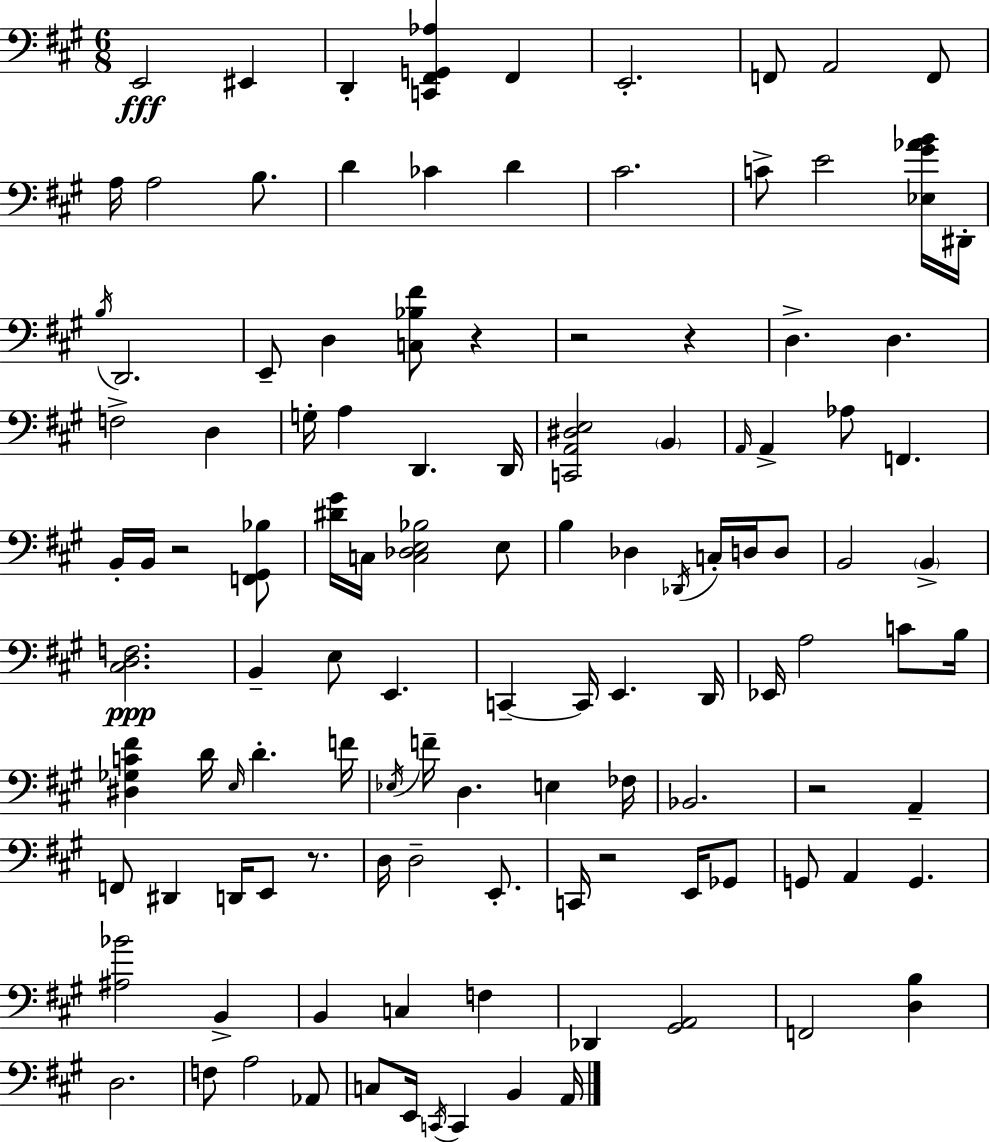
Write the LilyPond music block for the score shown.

{
  \clef bass
  \numericTimeSignature
  \time 6/8
  \key a \major
  e,2\fff eis,4 | d,4-. <c, fis, g, aes>4 fis,4 | e,2.-. | f,8 a,2 f,8 | \break a16 a2 b8. | d'4 ces'4 d'4 | cis'2. | c'8-> e'2 <ees gis' aes' b'>16 dis,16-. | \break \acciaccatura { b16 } d,2. | e,8-- d4 <c bes fis'>8 r4 | r2 r4 | d4.-> d4. | \break f2-> d4 | g16-. a4 d,4. d,16 | <c, a, dis e>2 \parenthesize b,4 | \grace { a,16 } a,4-> aes8 f,4. | \break b,16-. b,16 r2 <f, gis, bes>8 | <dis' gis'>16 c16 <c des e bes>2 e8 | b4 des4 \acciaccatura { des,16 } c16-. d16 d8 | b,2 \parenthesize b,4-> | \break <cis d f>2.\ppp | b,4-- e8 e,4. | c,4--~ c,16 e,4. d,16 | ees,16 a2 c'8 b16 | \break <dis ges c' fis'>4 d'16 \grace { e16 } d'4.-. f'16 | \acciaccatura { ees16 } f'16-- d4. e4 fes16 | bes,2. | r2 a,4-- | \break f,8 dis,4 d,16 e,8 r8. | d16 d2-- e,8.-. | c,16 r2 e,16 ges,8 | g,8 a,4 g,4. | \break <ais bes'>2 b,4-> | b,4 c4 f4 | des,4 <gis, a,>2 | f,2 <d b>4 | \break d2. | f8 a2 aes,8 | c8 e,16 \acciaccatura { c,16 } c,4 b,4 a,16 | \bar "|."
}